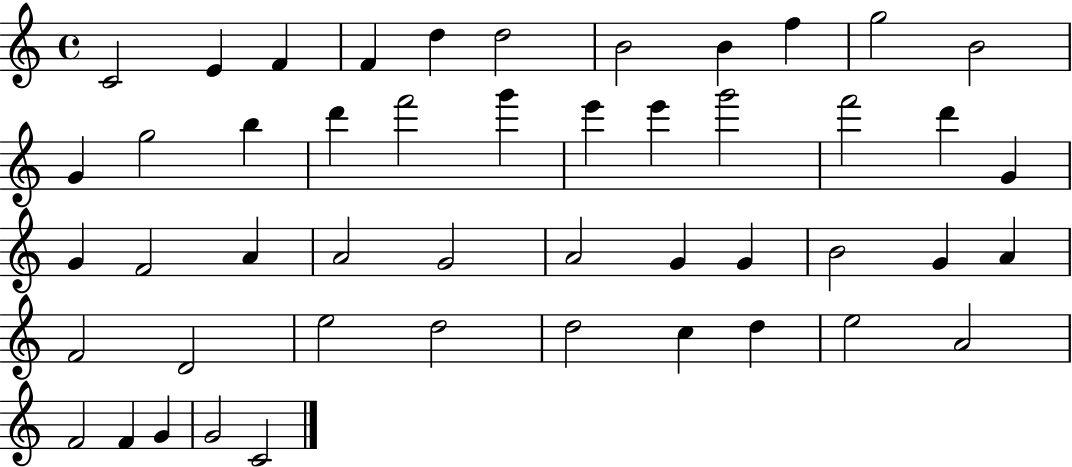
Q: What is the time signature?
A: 4/4